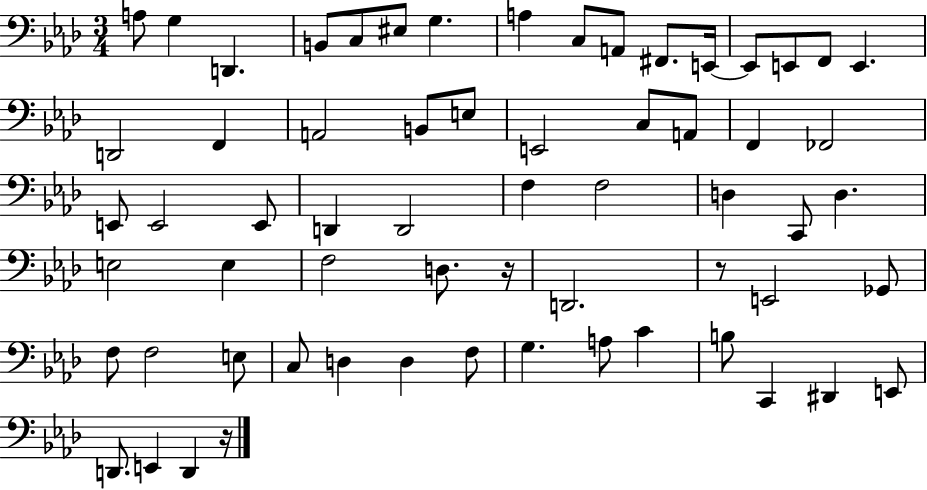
{
  \clef bass
  \numericTimeSignature
  \time 3/4
  \key aes \major
  a8 g4 d,4. | b,8 c8 eis8 g4. | a4 c8 a,8 fis,8. e,16~ | e,8 e,8 f,8 e,4. | \break d,2 f,4 | a,2 b,8 e8 | e,2 c8 a,8 | f,4 fes,2 | \break e,8 e,2 e,8 | d,4 d,2 | f4 f2 | d4 c,8 d4. | \break e2 e4 | f2 d8. r16 | d,2. | r8 e,2 ges,8 | \break f8 f2 e8 | c8 d4 d4 f8 | g4. a8 c'4 | b8 c,4 dis,4 e,8 | \break d,8. e,4 d,4 r16 | \bar "|."
}